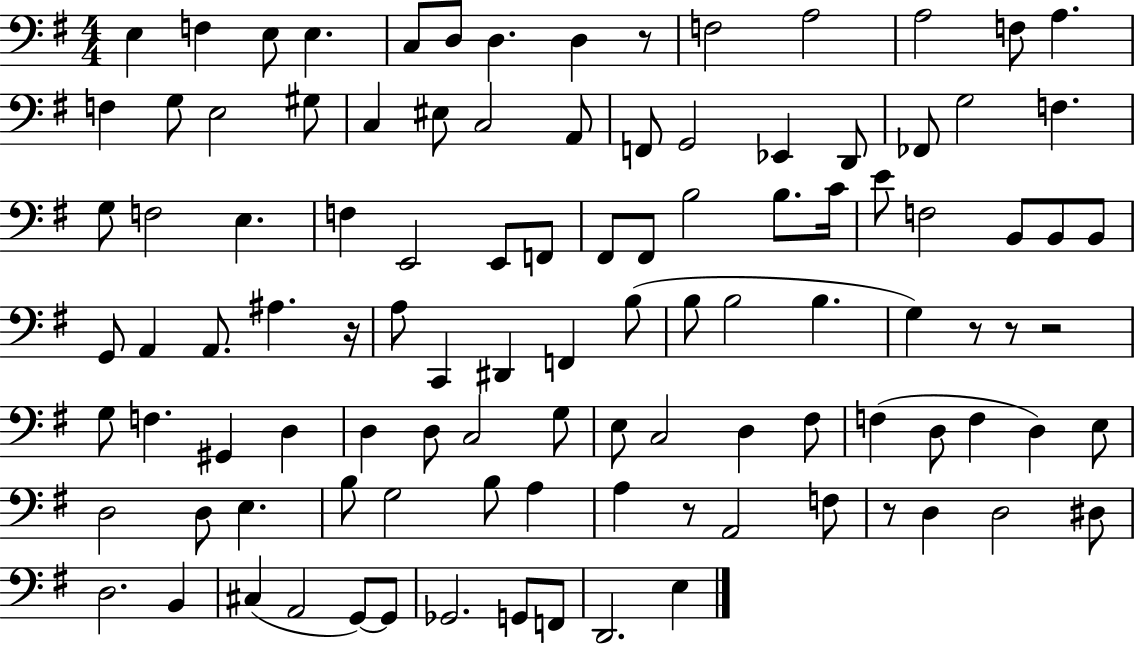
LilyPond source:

{
  \clef bass
  \numericTimeSignature
  \time 4/4
  \key g \major
  e4 f4 e8 e4. | c8 d8 d4. d4 r8 | f2 a2 | a2 f8 a4. | \break f4 g8 e2 gis8 | c4 eis8 c2 a,8 | f,8 g,2 ees,4 d,8 | fes,8 g2 f4. | \break g8 f2 e4. | f4 e,2 e,8 f,8 | fis,8 fis,8 b2 b8. c'16 | e'8 f2 b,8 b,8 b,8 | \break g,8 a,4 a,8. ais4. r16 | a8 c,4 dis,4 f,4 b8( | b8 b2 b4. | g4) r8 r8 r2 | \break g8 f4. gis,4 d4 | d4 d8 c2 g8 | e8 c2 d4 fis8 | f4( d8 f4 d4) e8 | \break d2 d8 e4. | b8 g2 b8 a4 | a4 r8 a,2 f8 | r8 d4 d2 dis8 | \break d2. b,4 | cis4( a,2 g,8~) g,8 | ges,2. g,8 f,8 | d,2. e4 | \break \bar "|."
}